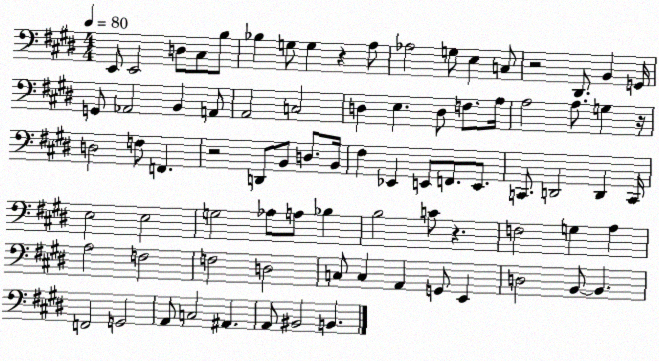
X:1
T:
M:4/4
L:1/8
Q:1/4=80
K:E clef=bass
E,, E,,4 =D, C, B, | _B,2 =G, =G,2 z2 A, | _A,4 =G, E,2 =C, | z4 D,,3/2 B,,2 =G,,/2 |
=G,, _A,,4 B,,2 =A,, | A,,4 =C,4 | =D,2 E,3 =D, =F,3/2 A,/2 | A,4 A,3/2 =G,2 z/2 |
=D,4 =F, =F,,3 | z4 =D,, B,, =D,3/2 B,,/2 | F,2 _E,,2 =E,, =F,,3/2 =E,,3/2 | =C,,3/2 =D,,4 =D,,2 =C,,/2 |
E,4 E,4 | =G,4 _A, =A, _B,2 | B,4 =C z3 | =F,4 =G,2 A,2 |
A,4 =F,4 | =F,4 =D,4 | =C, =C,2 A,,2 =G,, E,,2 | =D,4 B,,- B,,3 |
=F,,4 =G,,4 | A,, =C,4 ^A,,3 | A,, ^B,,4 =B,,3 |]